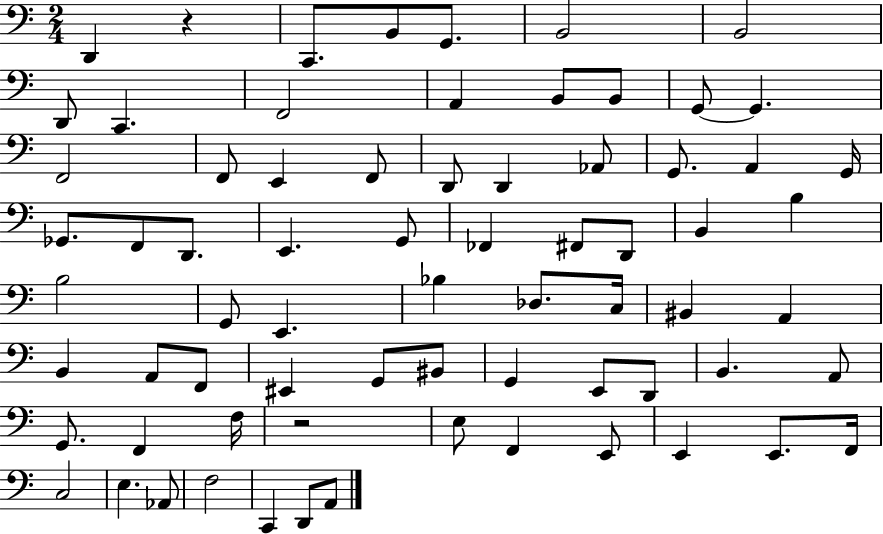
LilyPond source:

{
  \clef bass
  \numericTimeSignature
  \time 2/4
  \key c \major
  d,4 r4 | c,8. b,8 g,8. | b,2 | b,2 | \break d,8 c,4. | f,2 | a,4 b,8 b,8 | g,8~ g,4. | \break f,2 | f,8 e,4 f,8 | d,8 d,4 aes,8 | g,8. a,4 g,16 | \break ges,8. f,8 d,8. | e,4. g,8 | fes,4 fis,8 d,8 | b,4 b4 | \break b2 | g,8 e,4. | bes4 des8. c16 | bis,4 a,4 | \break b,4 a,8 f,8 | eis,4 g,8 bis,8 | g,4 e,8 d,8 | b,4. a,8 | \break g,8. f,4 f16 | r2 | e8 f,4 e,8 | e,4 e,8. f,16 | \break c2 | e4. aes,8 | f2 | c,4 d,8 a,8 | \break \bar "|."
}